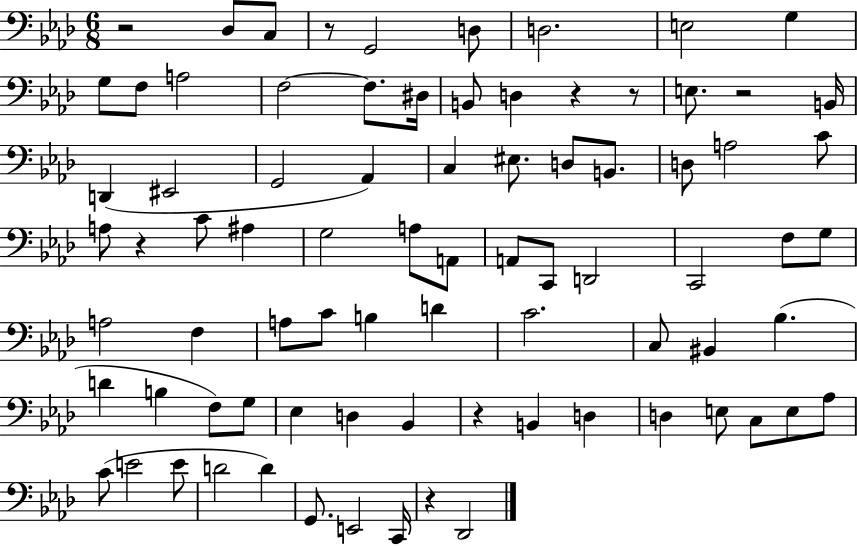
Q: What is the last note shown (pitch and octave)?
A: Db2